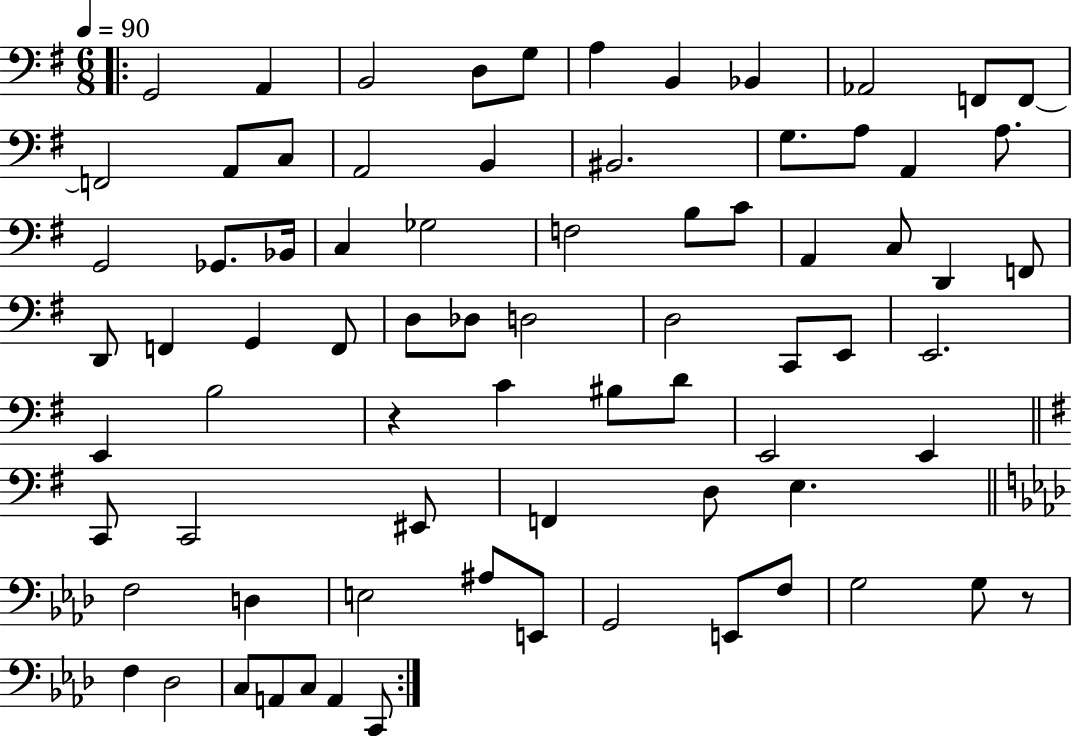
X:1
T:
M:6/8
L:1/8
Q:1/4=90
K:G clef=bass
|: G,,4 A,,2 | B,,4 D, G, | A,2 B,,2 _B,,2 | _A,,4 =F,, =F,,- |
=F,,4 A,, C, | A,,4 B,,2 | ^B,,6 | G,3/2 A, A,,2 A,3/2 |
G,,4 _G,,3/2 _B,,/2 | C,2 _G,4 | =F,4 B, C | A,,2 C, D,,2 =F,, |
D,, =F,,2 G,,2 =F,, | D, _D, =D,4 | D,4 C,, E,, | E,,6 |
E,,2 B,4 | z2 C2 ^B, D | E,,4 E,,2 ||
K:G clef=bass
C,, C,,4 ^E,, | =F,,2 D, E,3 ||
K:Ab clef=bass
F,4 =D,2 | =E,4 ^A, =E,, | G,,4 =E,, F, | G,4 G, z |
F,2 D,4 | C, =A,, C, =A,,2 C,, :|